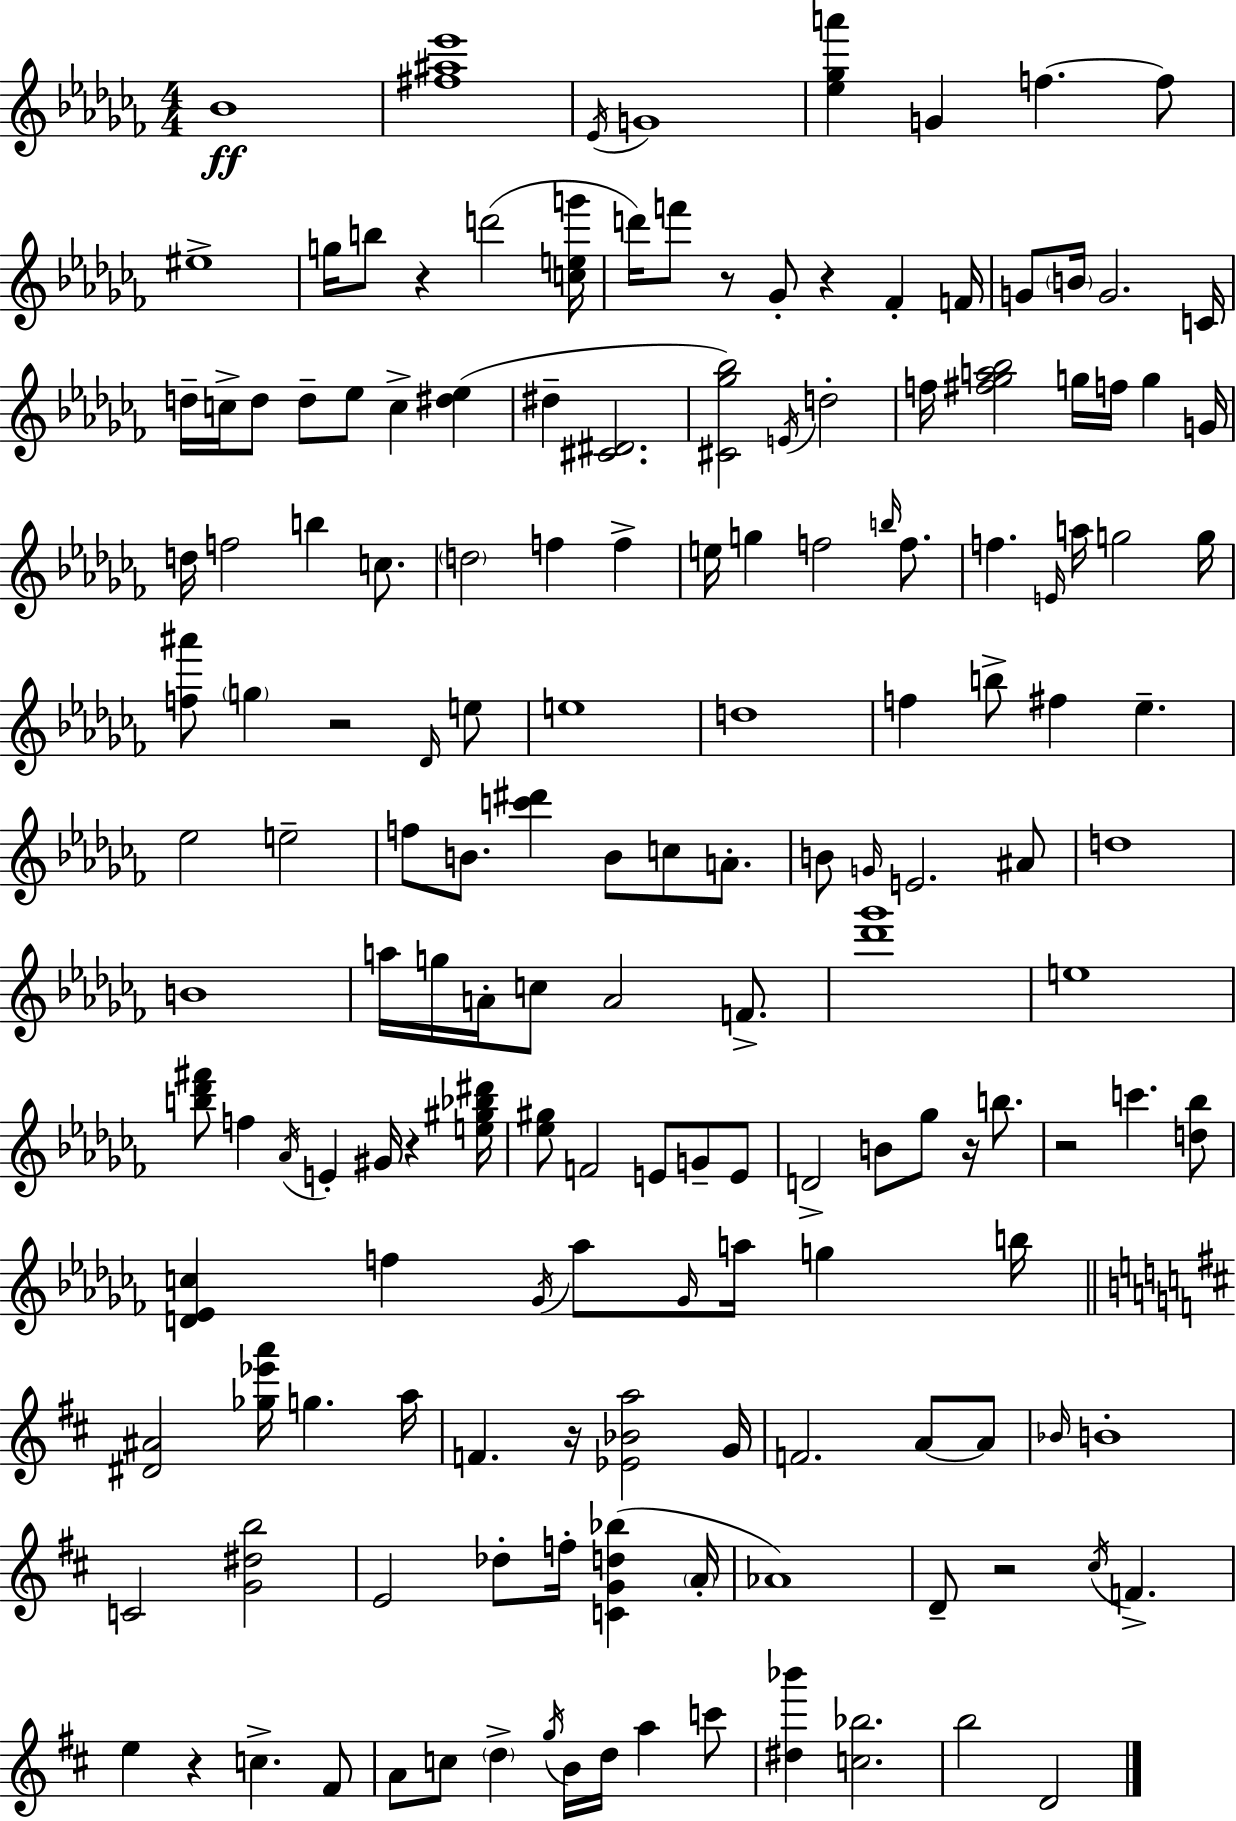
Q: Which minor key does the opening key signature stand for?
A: Ab minor